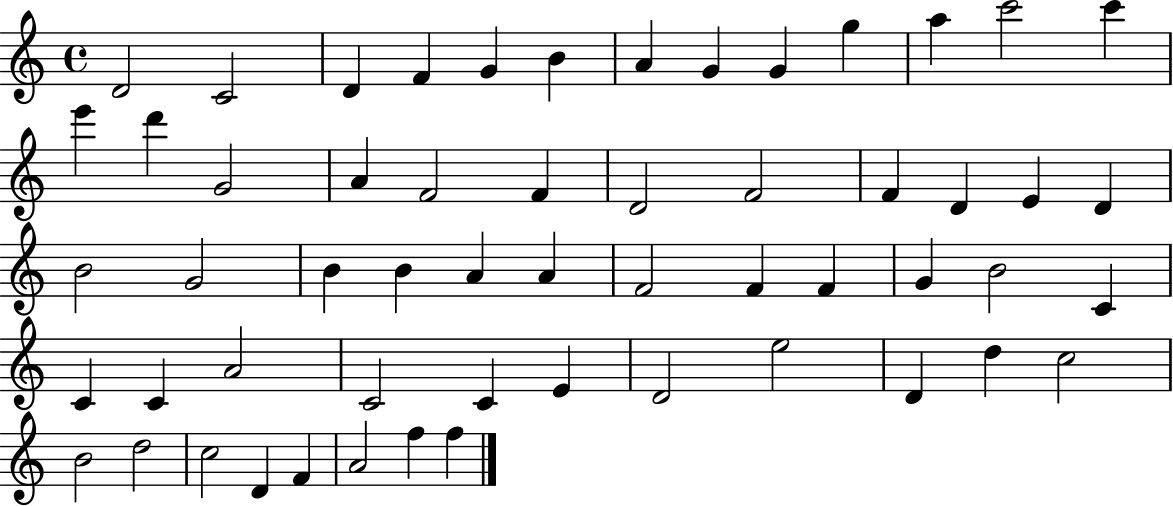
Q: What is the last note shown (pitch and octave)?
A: F5